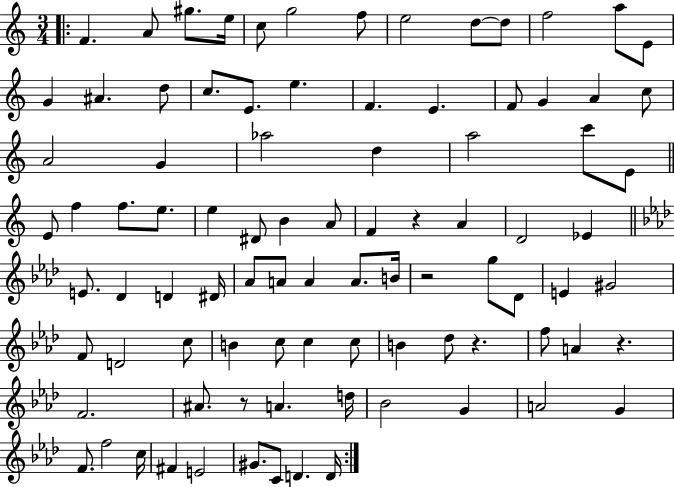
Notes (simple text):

F4/q. A4/e G#5/e. E5/s C5/e G5/h F5/e E5/h D5/e D5/e F5/h A5/e E4/e G4/q A#4/q. D5/e C5/e. E4/e. E5/q. F4/q. E4/q. F4/e G4/q A4/q C5/e A4/h G4/q Ab5/h D5/q A5/h C6/e E4/e E4/e F5/q F5/e. E5/e. E5/q D#4/e B4/q A4/e F4/q R/q A4/q D4/h Eb4/q E4/e. Db4/q D4/q D#4/s Ab4/e A4/e A4/q A4/e. B4/s R/h G5/e Db4/e E4/q G#4/h F4/e D4/h C5/e B4/q C5/e C5/q C5/e B4/q Db5/e R/q. F5/e A4/q R/q. F4/h. A#4/e. R/e A4/q. D5/s Bb4/h G4/q A4/h G4/q F4/e. F5/h C5/s F#4/q E4/h G#4/e. C4/e D4/q. D4/s